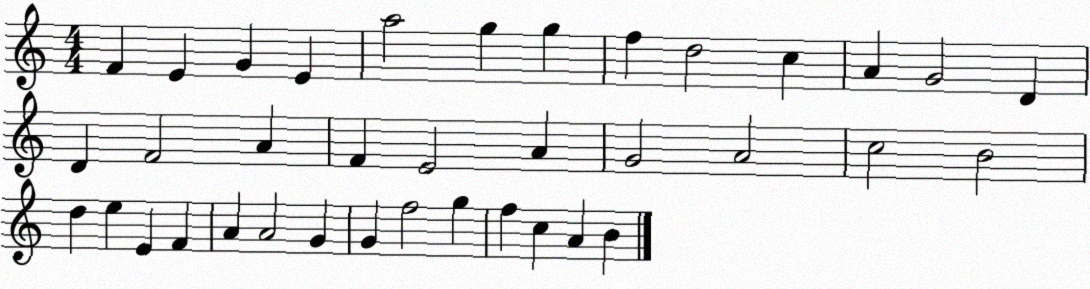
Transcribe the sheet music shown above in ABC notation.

X:1
T:
M:4/4
L:1/8
K:C
F2 E2 G2 E2 | a4 g2 g2 | f2 d4 c2 | A2 G4 D2 |
D2 F4 A2 | F2 E4 A2 | G4 A4 | c4 B4 |
d2 e2 E2 F2 | A2 A4 G2 | G2 f4 g2 | f2 c2 A2 B2 |]